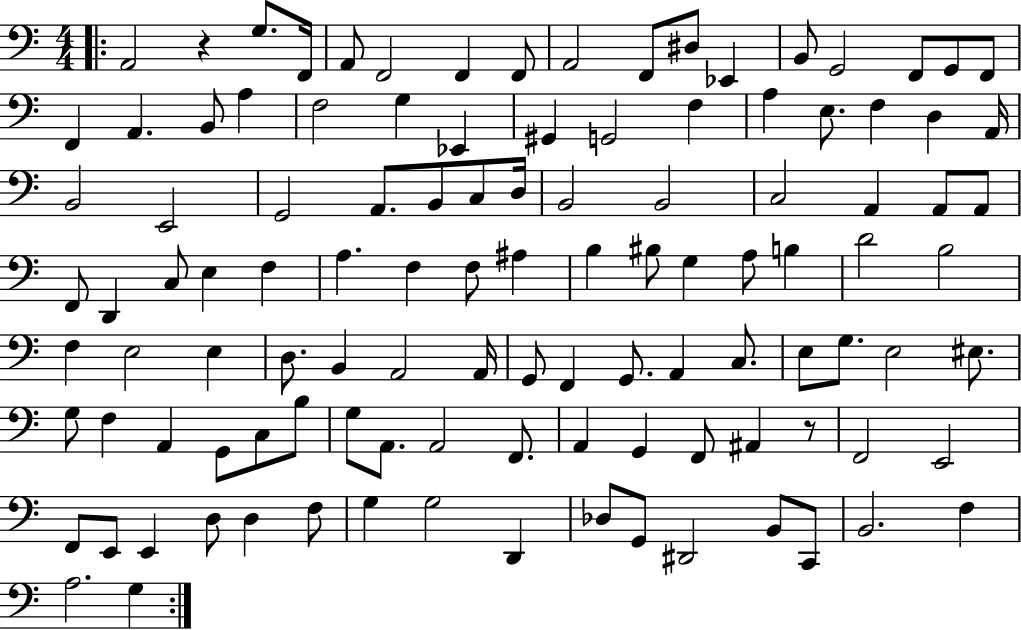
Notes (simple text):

A2/h R/q G3/e. F2/s A2/e F2/h F2/q F2/e A2/h F2/e D#3/e Eb2/q B2/e G2/h F2/e G2/e F2/e F2/q A2/q. B2/e A3/q F3/h G3/q Eb2/q G#2/q G2/h F3/q A3/q E3/e. F3/q D3/q A2/s B2/h E2/h G2/h A2/e. B2/e C3/e D3/s B2/h B2/h C3/h A2/q A2/e A2/e F2/e D2/q C3/e E3/q F3/q A3/q. F3/q F3/e A#3/q B3/q B#3/e G3/q A3/e B3/q D4/h B3/h F3/q E3/h E3/q D3/e. B2/q A2/h A2/s G2/e F2/q G2/e. A2/q C3/e. E3/e G3/e. E3/h E#3/e. G3/e F3/q A2/q G2/e C3/e B3/e G3/e A2/e. A2/h F2/e. A2/q G2/q F2/e A#2/q R/e F2/h E2/h F2/e E2/e E2/q D3/e D3/q F3/e G3/q G3/h D2/q Db3/e G2/e D#2/h B2/e C2/e B2/h. F3/q A3/h. G3/q